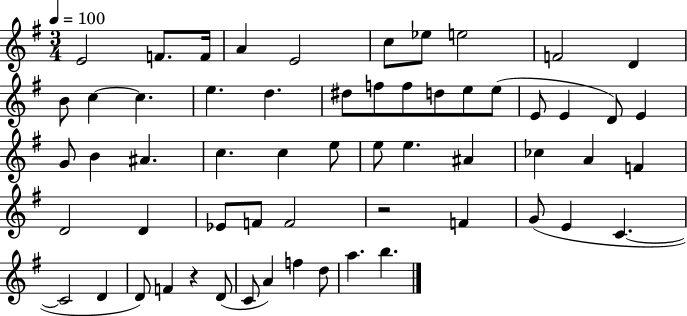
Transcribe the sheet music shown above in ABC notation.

X:1
T:
M:3/4
L:1/8
Q:1/4=100
K:G
E4 =F3/2 =F/2 | A2 E4 | c _e =e4 | =F4 D2 |
B c2- c3 | e3 d3 | ^d =f =f =d e (e | E E2 D) E2 |
G B2 ^A3 | c3 c2 e | e e3 ^A2 | _c2 A2 =F2 |
D4 D2 | _E =F =F4 | z4 =F2 | (G E2 C3- |
C4 D2 | D) =F2 z2 (D | C A2) =f2 d | a3 b3 |]